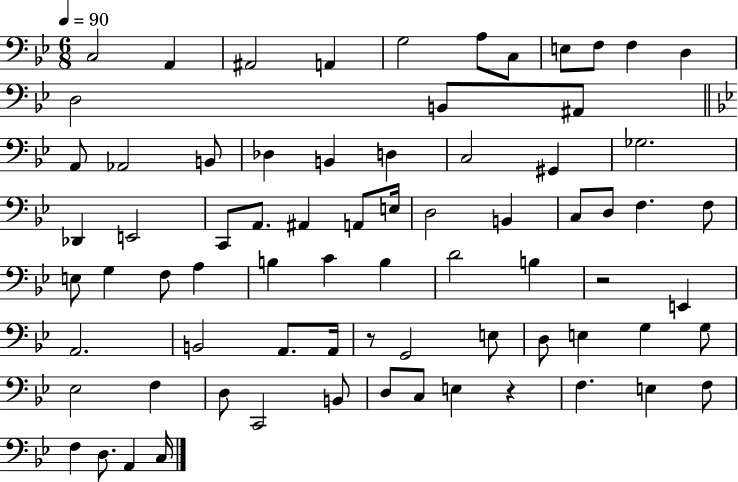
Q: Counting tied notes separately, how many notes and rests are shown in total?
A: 74